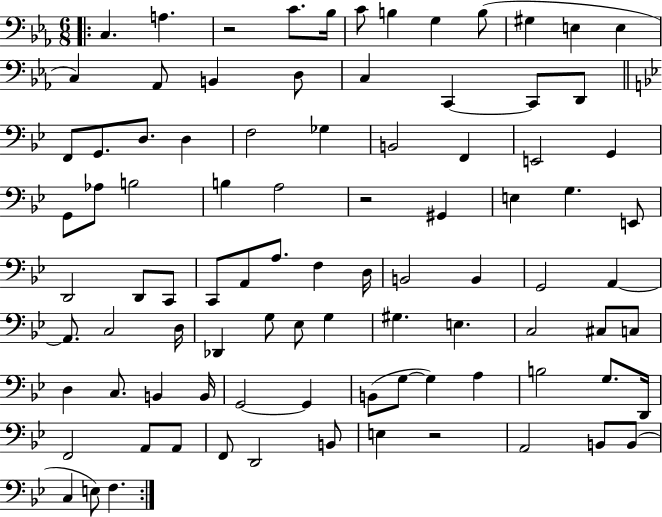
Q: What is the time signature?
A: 6/8